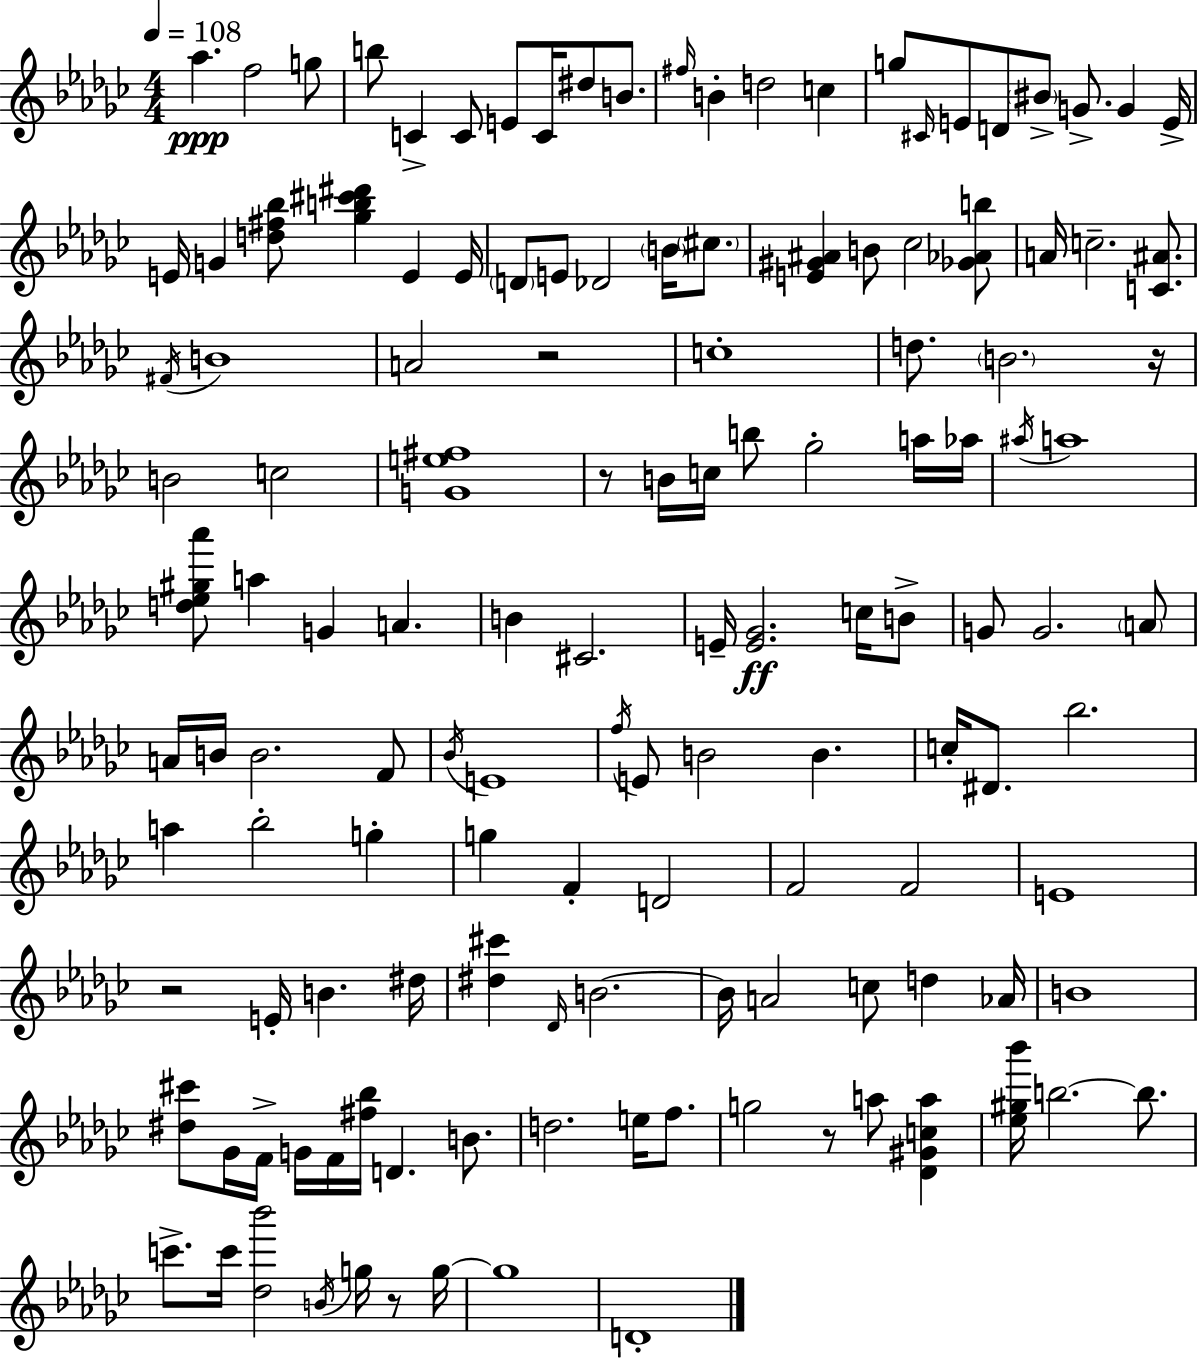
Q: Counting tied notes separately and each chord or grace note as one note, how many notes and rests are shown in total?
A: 135